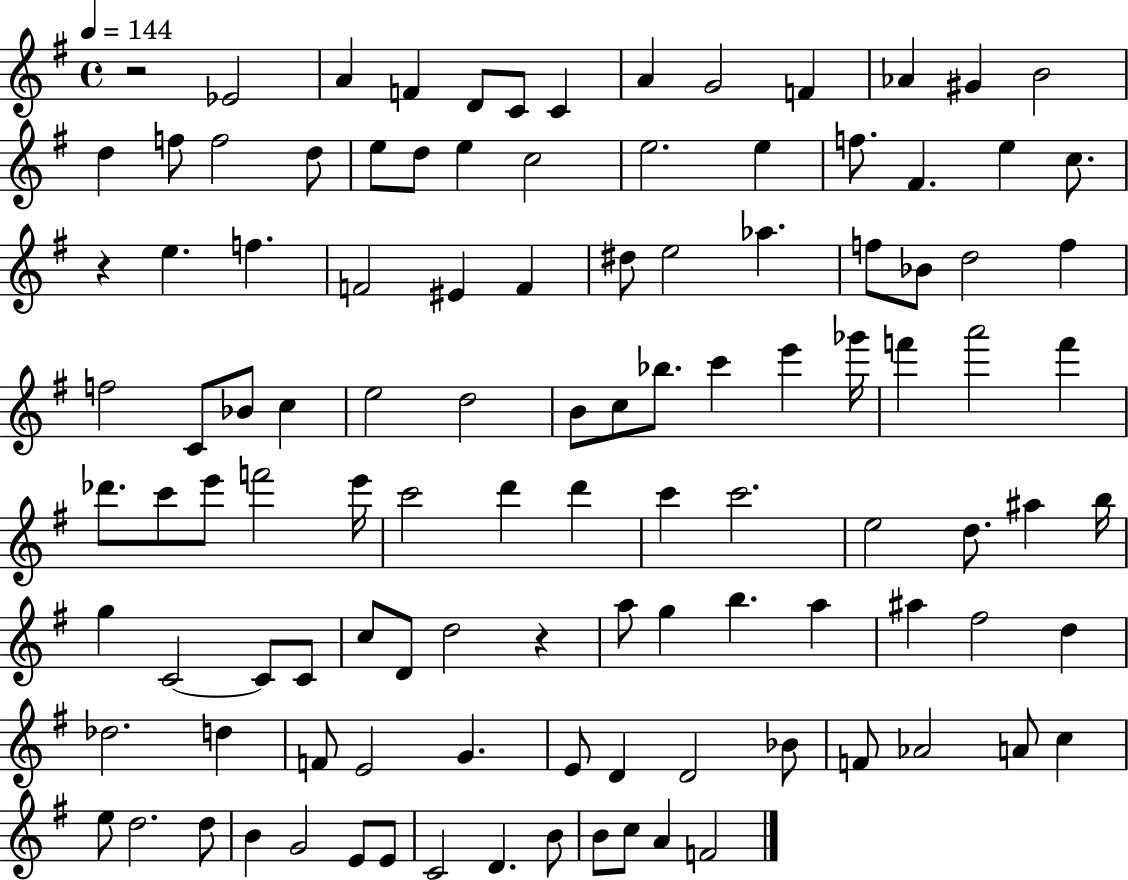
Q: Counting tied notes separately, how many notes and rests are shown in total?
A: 111